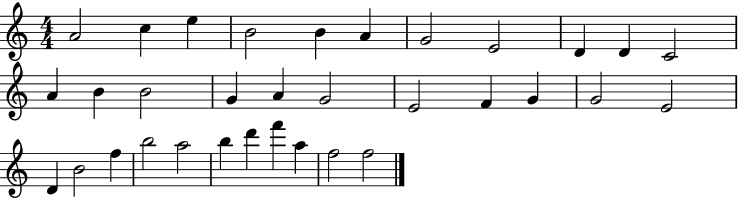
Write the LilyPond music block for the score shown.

{
  \clef treble
  \numericTimeSignature
  \time 4/4
  \key c \major
  a'2 c''4 e''4 | b'2 b'4 a'4 | g'2 e'2 | d'4 d'4 c'2 | \break a'4 b'4 b'2 | g'4 a'4 g'2 | e'2 f'4 g'4 | g'2 e'2 | \break d'4 b'2 f''4 | b''2 a''2 | b''4 d'''4 f'''4 a''4 | f''2 f''2 | \break \bar "|."
}